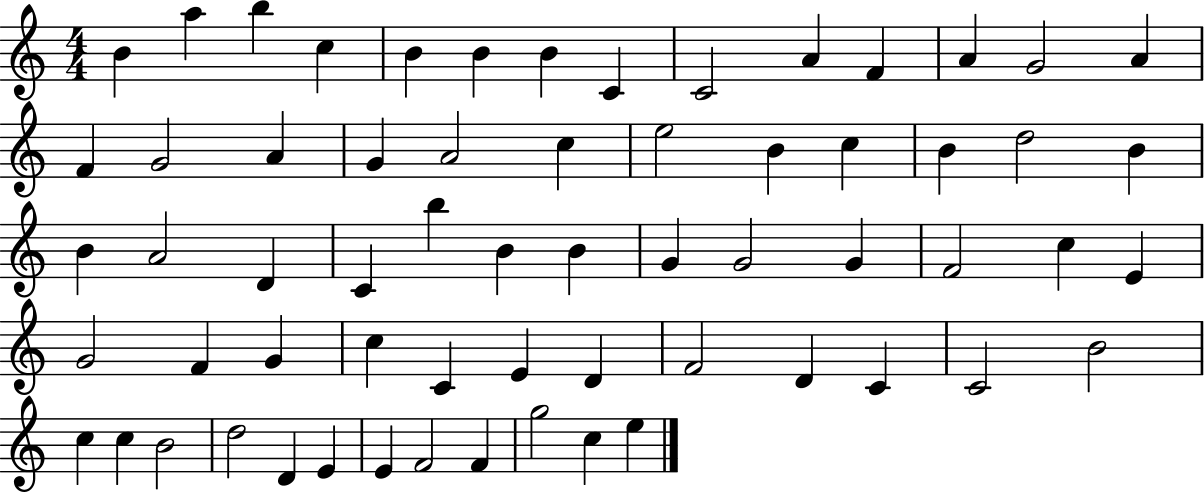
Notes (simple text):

B4/q A5/q B5/q C5/q B4/q B4/q B4/q C4/q C4/h A4/q F4/q A4/q G4/h A4/q F4/q G4/h A4/q G4/q A4/h C5/q E5/h B4/q C5/q B4/q D5/h B4/q B4/q A4/h D4/q C4/q B5/q B4/q B4/q G4/q G4/h G4/q F4/h C5/q E4/q G4/h F4/q G4/q C5/q C4/q E4/q D4/q F4/h D4/q C4/q C4/h B4/h C5/q C5/q B4/h D5/h D4/q E4/q E4/q F4/h F4/q G5/h C5/q E5/q